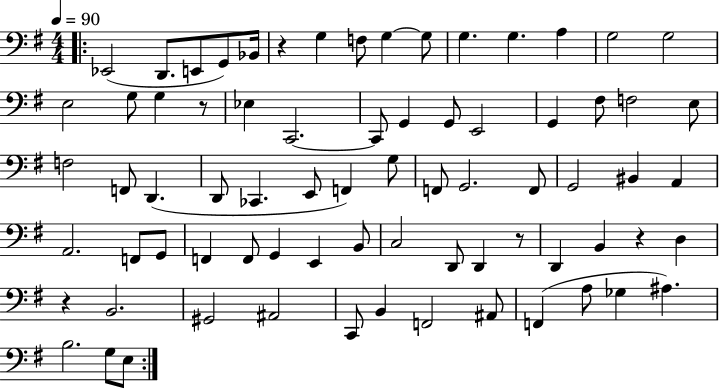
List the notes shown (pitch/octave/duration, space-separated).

Eb2/h D2/e. E2/e G2/e Bb2/s R/q G3/q F3/e G3/q G3/e G3/q. G3/q. A3/q G3/h G3/h E3/h G3/e G3/q R/e Eb3/q C2/h. C2/e G2/q G2/e E2/h G2/q F#3/e F3/h E3/e F3/h F2/e D2/q. D2/e Cb2/q. E2/e F2/q G3/e F2/e G2/h. F2/e G2/h B#2/q A2/q A2/h. F2/e G2/e F2/q F2/e G2/q E2/q B2/e C3/h D2/e D2/q R/e D2/q B2/q R/q D3/q R/q B2/h. G#2/h A#2/h C2/e B2/q F2/h A#2/e F2/q A3/e Gb3/q A#3/q. B3/h. G3/e E3/e